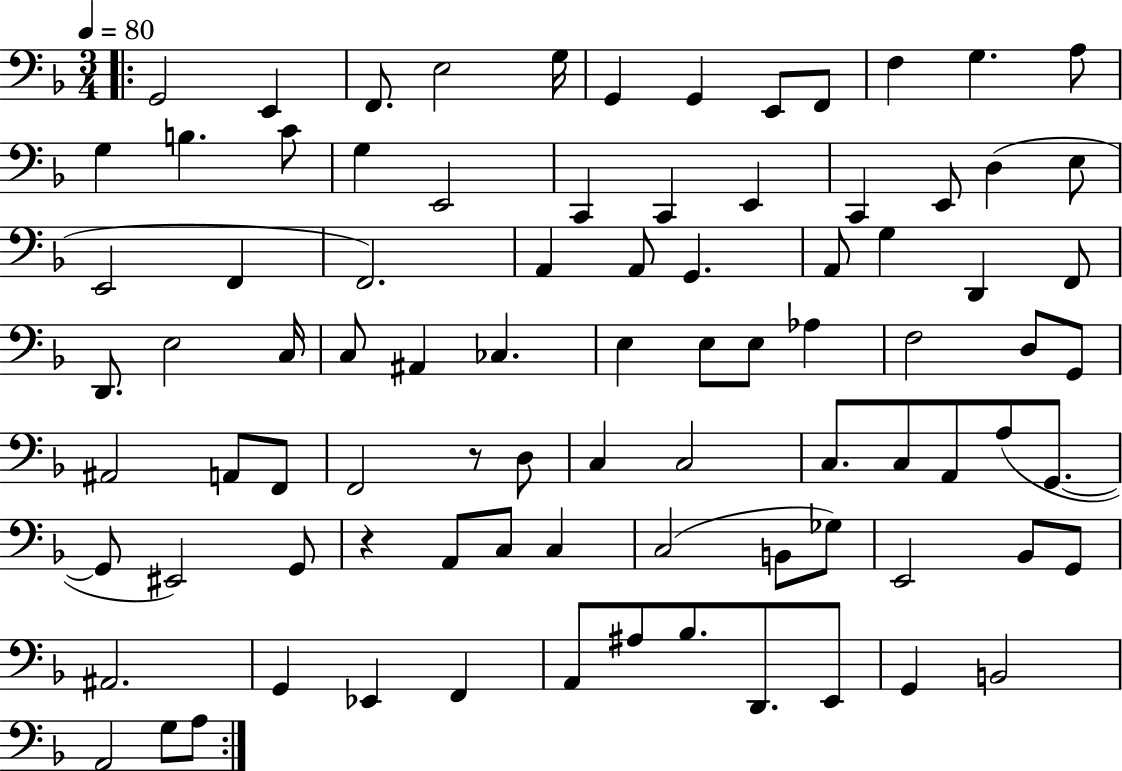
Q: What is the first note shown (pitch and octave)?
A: G2